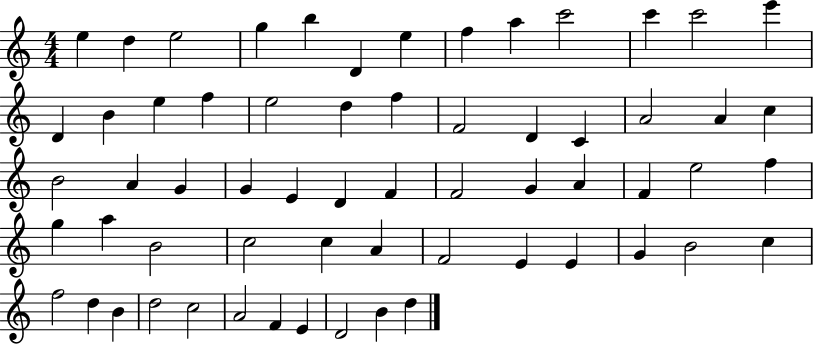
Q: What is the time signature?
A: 4/4